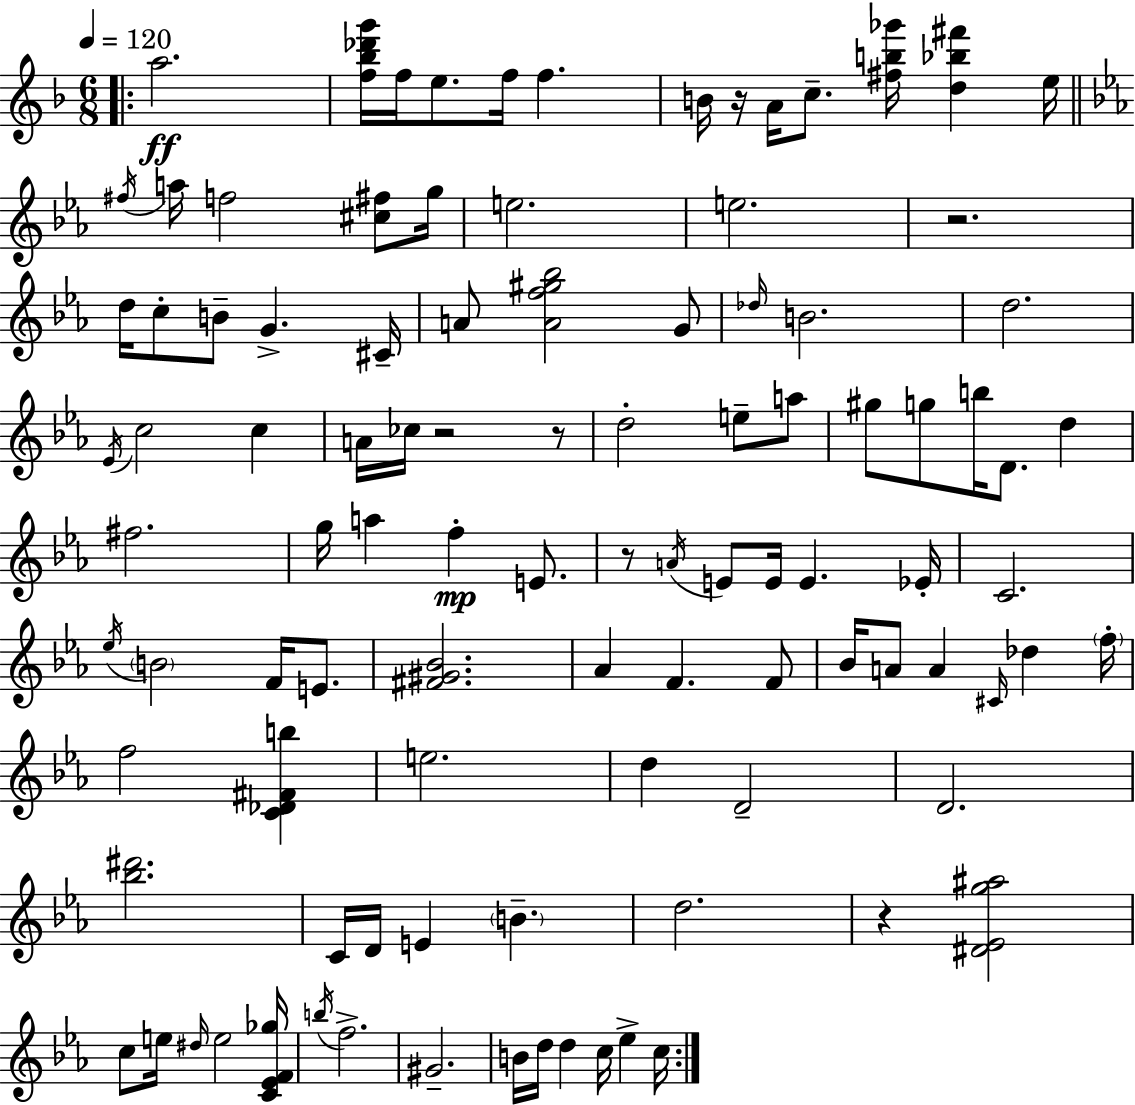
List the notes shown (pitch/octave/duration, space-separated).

A5/h. [F5,Bb5,Db6,G6]/s F5/s E5/e. F5/s F5/q. B4/s R/s A4/s C5/e. [F#5,B5,Gb6]/s [D5,Bb5,F#6]/q E5/s {F#5/s} A5/s F5/h [C#5,F#5]/e G5/s E5/h. E5/h. R/h. D5/s C5/e B4/e G4/q. C#4/s A4/e [A4,F5,G#5,Bb5]/h G4/e {Db5/s} B4/h. D5/h. {Eb4/s} C5/h C5/q A4/s Cb5/s R/h R/e D5/h E5/e A5/e G#5/e G5/e B5/s D4/e. D5/q F#5/h. G5/s A5/q F5/q E4/e. R/e {A4/s} E4/e E4/s E4/q. Eb4/s C4/h. {Eb5/s} B4/h F4/s E4/e. [F#4,G#4,Bb4]/h. Ab4/q F4/q. F4/e Bb4/s A4/e A4/q {C#4/s} Db5/q F5/s F5/h [C4,Db4,F#4,B5]/q E5/h. D5/q D4/h D4/h. [Bb5,D#6]/h. C4/s D4/s E4/q B4/q. D5/h. R/q [D#4,Eb4,G5,A#5]/h C5/e E5/s {D#5/s} E5/h [C4,Eb4,F4,Gb5]/s {B5/s} F5/h. G#4/h. B4/s D5/s D5/q C5/s Eb5/q C5/s